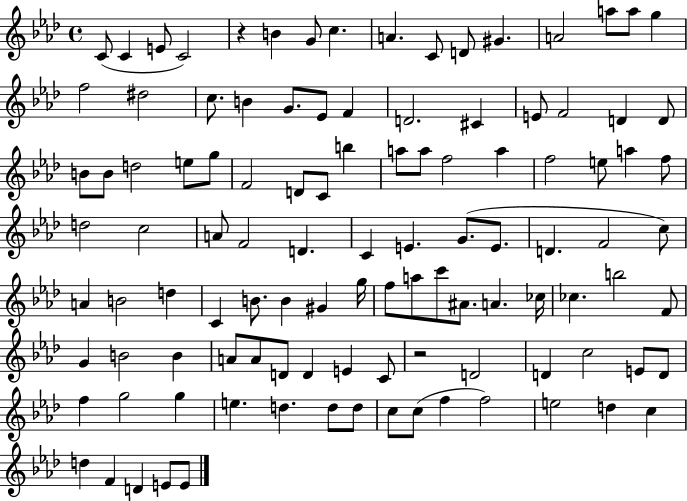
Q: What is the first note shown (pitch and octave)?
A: C4